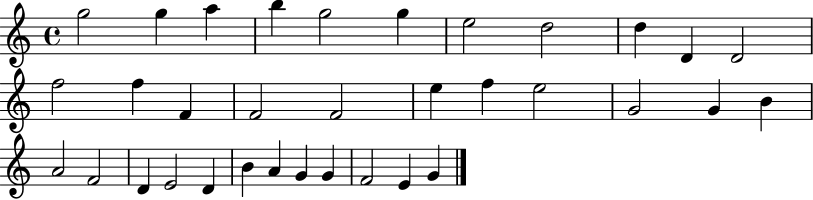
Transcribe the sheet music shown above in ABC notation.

X:1
T:
M:C
L:1/8
K:C
g4 g2 a2 | b2 g4 g2 | e4 d4 | d2 D2 D4 |
f4 f2 F2 | F4 F4 | e2 f2 e4 | G4 G2 B2 |
A4 F4 | D2 E4 D2 | B2 A2 G2 G2 | F4 E2 G2 |]